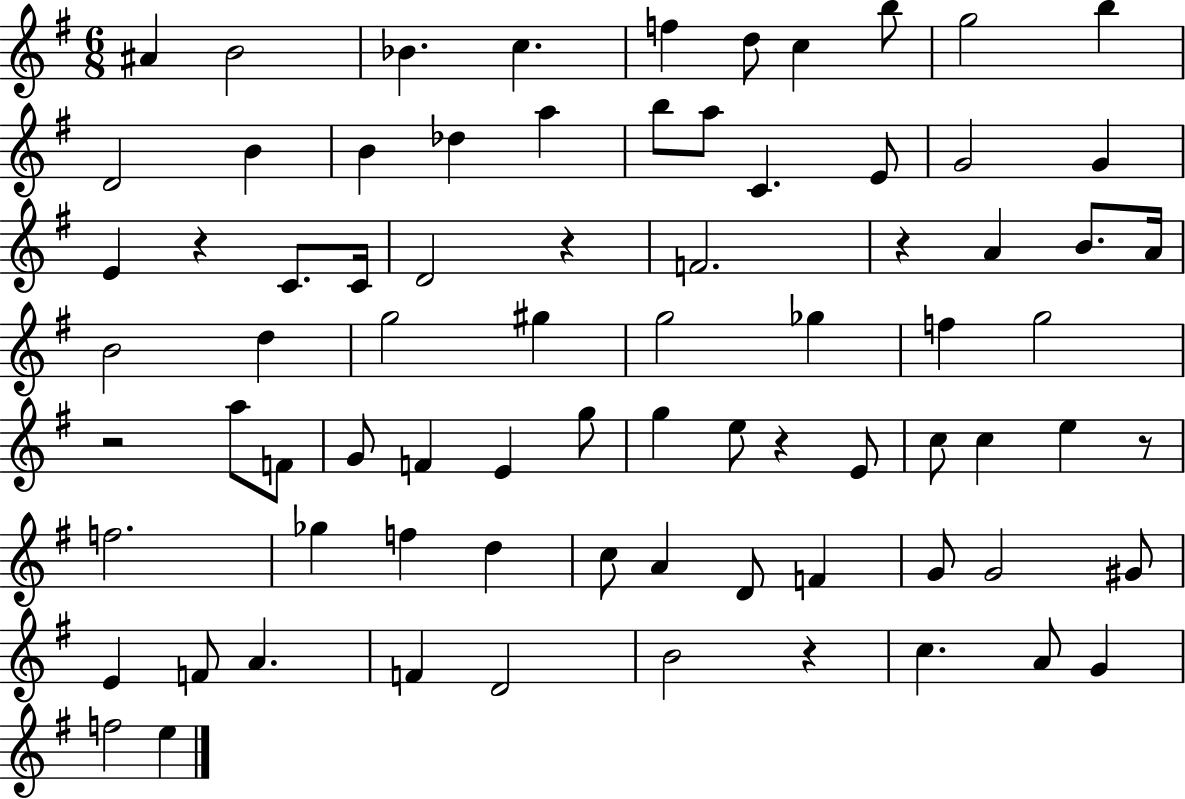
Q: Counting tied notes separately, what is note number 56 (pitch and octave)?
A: D4